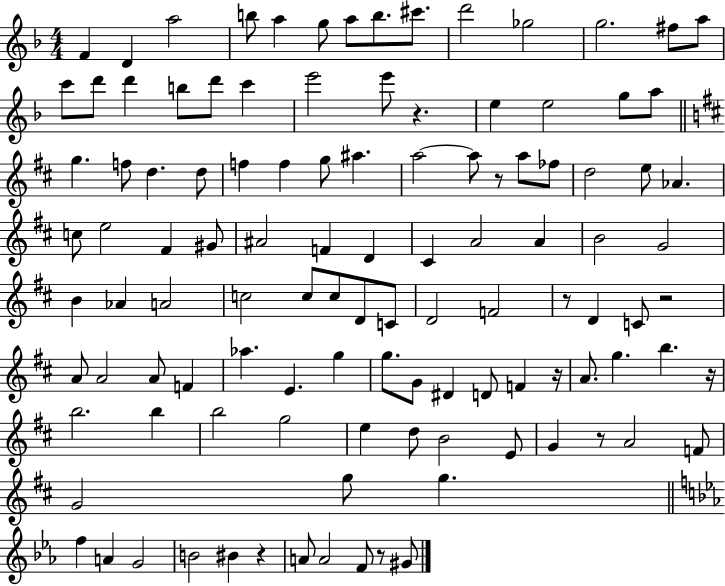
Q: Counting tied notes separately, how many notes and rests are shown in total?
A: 112